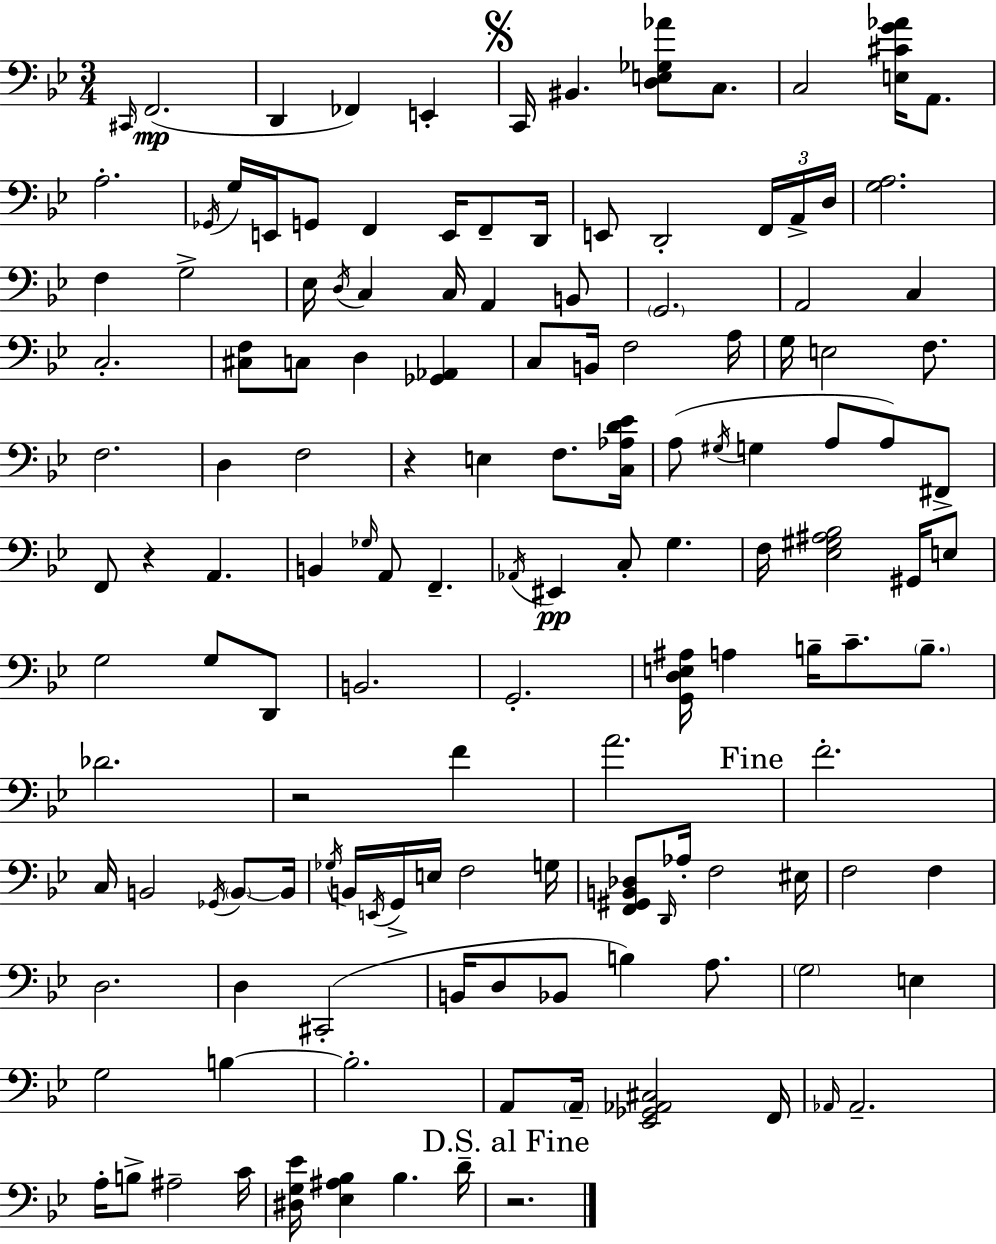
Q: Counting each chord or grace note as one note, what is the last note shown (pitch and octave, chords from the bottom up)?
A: D4